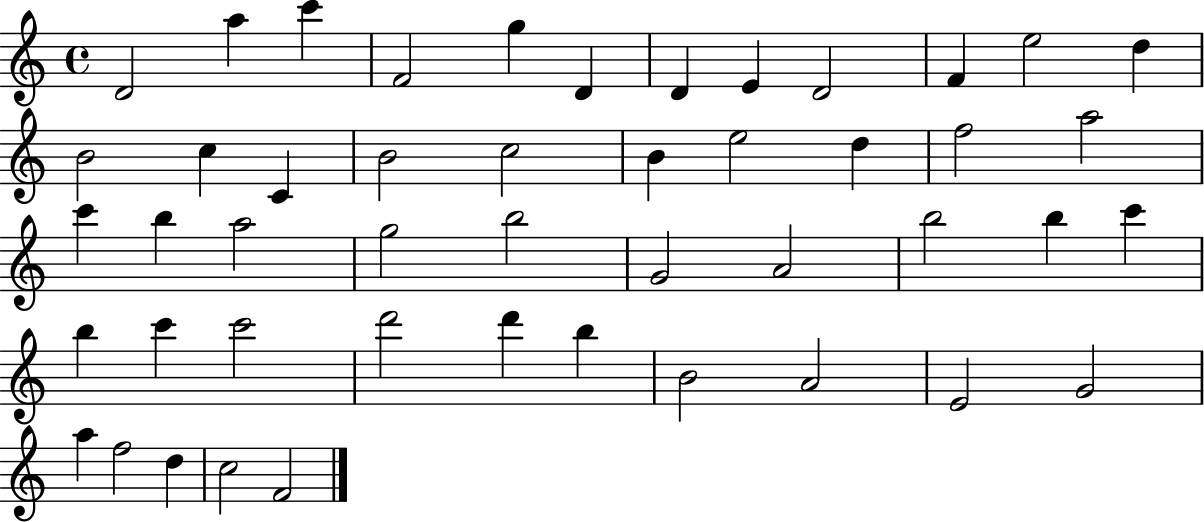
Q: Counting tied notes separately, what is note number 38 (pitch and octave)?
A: B5